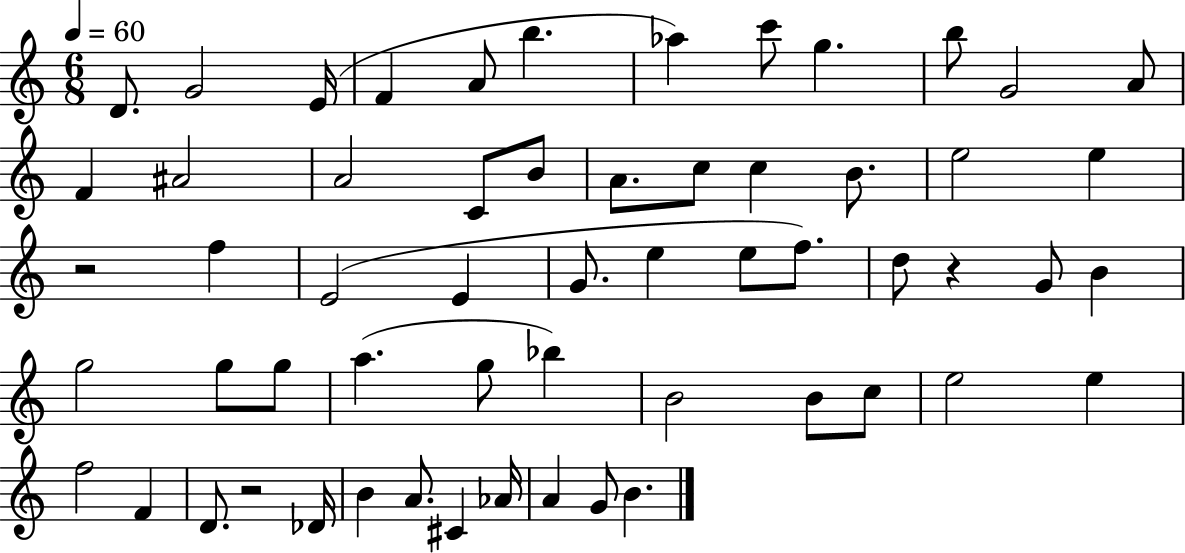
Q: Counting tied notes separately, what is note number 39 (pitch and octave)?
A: Bb5